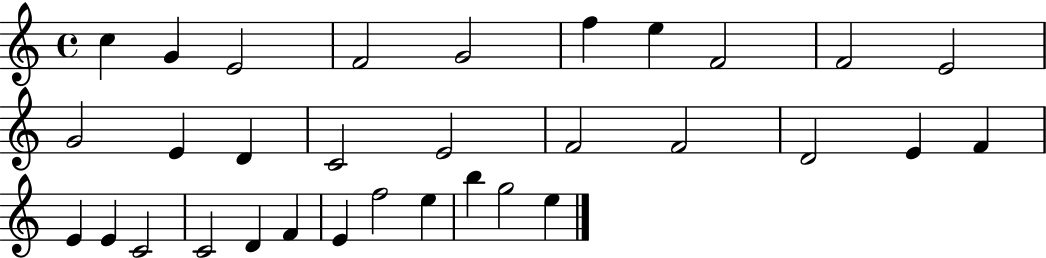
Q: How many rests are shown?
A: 0